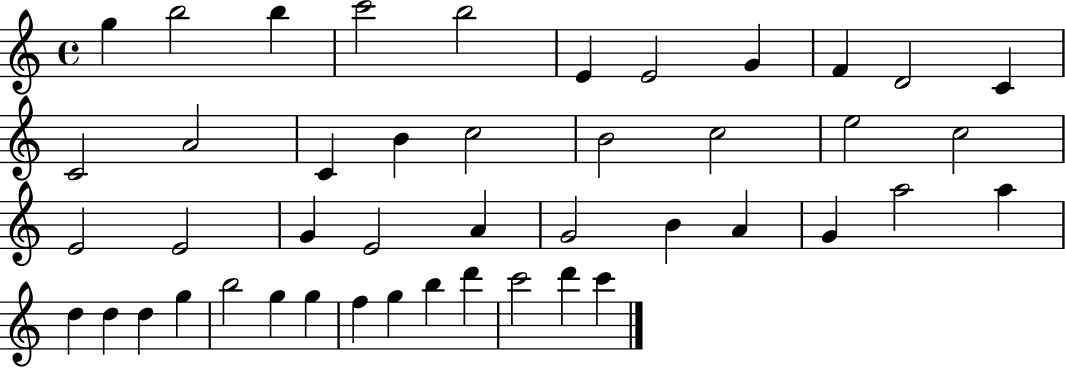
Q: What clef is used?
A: treble